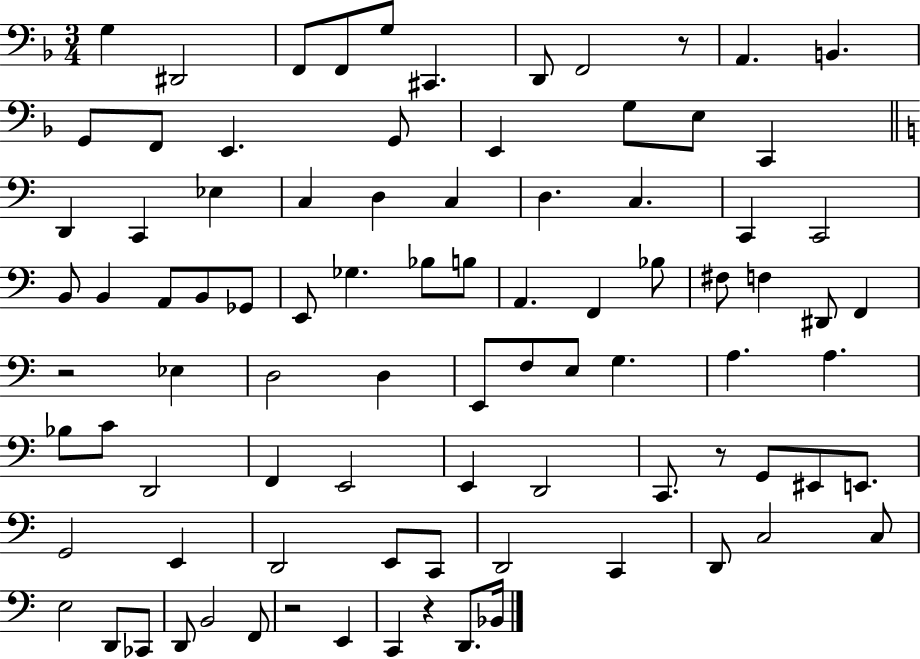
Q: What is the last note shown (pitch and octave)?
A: Bb2